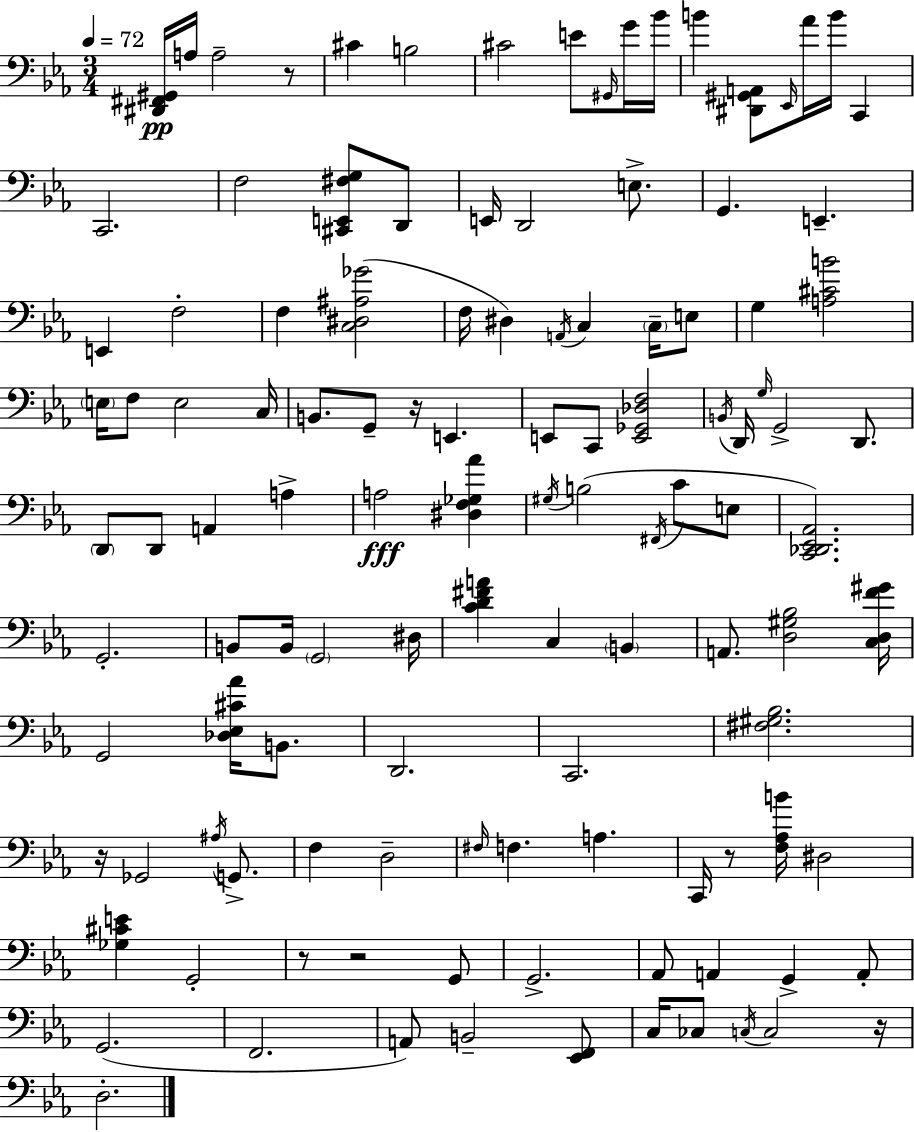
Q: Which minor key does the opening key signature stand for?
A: C minor